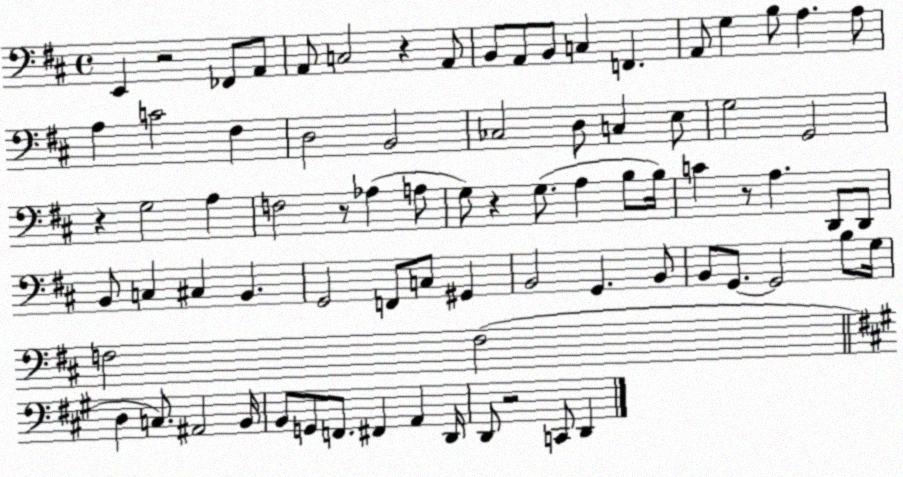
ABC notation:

X:1
T:
M:C
L:1/8
K:D clef=bass
E,,2 z4 _F,, A,, | A,, =C,4 z2 A,, | B,, A,, B,, =C,2 =F,,3 | A,, G,2 B, A,3 A, |
A,2 =C4 F,2 | D,4 B,,4 | _C,4 D, =C,2 E, | G,4 G,,4 |
z2 G,4 A,2 | =F,4 z (_A,2 =A, | G,) z2 (G,3/2 A,2 B, B,/2) | =C2 z A,3 D,, D,, |
B,, =C,2 ^C,2 B,,3 | G,,4 =F,, =C, ^G,,2 | B,,4 G,,3 B,, | B,, G,,3/2- G,,4 B, G,/2 |
=F,4 (=F,4 ||
K:A clef=bass
D,2 =C,3/2) ^A,,4 B,,/2 | B,, =G,, =F,,3/2 ^F,,2 A,,2 D,,/2 | D,, z4 =C,, D,,2 |]